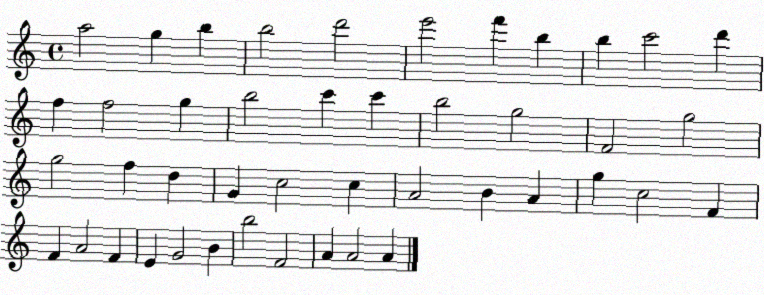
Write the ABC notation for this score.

X:1
T:
M:C
L:1/8
K:C
a4 g2 b2 | b4 d'4 | e'4 f'2 b2 | b2 c'4 d'2 |
f2 f4 g2 | b4 c'2 c'2 | b4 g4 | F4 g4 |
g4 f2 d2 | G2 c4 c2 | A4 B2 A2 | g2 c4 F2 |
F2 A4 F2 | E2 G4 B2 | b4 F4 | A2 A4 A2 |]